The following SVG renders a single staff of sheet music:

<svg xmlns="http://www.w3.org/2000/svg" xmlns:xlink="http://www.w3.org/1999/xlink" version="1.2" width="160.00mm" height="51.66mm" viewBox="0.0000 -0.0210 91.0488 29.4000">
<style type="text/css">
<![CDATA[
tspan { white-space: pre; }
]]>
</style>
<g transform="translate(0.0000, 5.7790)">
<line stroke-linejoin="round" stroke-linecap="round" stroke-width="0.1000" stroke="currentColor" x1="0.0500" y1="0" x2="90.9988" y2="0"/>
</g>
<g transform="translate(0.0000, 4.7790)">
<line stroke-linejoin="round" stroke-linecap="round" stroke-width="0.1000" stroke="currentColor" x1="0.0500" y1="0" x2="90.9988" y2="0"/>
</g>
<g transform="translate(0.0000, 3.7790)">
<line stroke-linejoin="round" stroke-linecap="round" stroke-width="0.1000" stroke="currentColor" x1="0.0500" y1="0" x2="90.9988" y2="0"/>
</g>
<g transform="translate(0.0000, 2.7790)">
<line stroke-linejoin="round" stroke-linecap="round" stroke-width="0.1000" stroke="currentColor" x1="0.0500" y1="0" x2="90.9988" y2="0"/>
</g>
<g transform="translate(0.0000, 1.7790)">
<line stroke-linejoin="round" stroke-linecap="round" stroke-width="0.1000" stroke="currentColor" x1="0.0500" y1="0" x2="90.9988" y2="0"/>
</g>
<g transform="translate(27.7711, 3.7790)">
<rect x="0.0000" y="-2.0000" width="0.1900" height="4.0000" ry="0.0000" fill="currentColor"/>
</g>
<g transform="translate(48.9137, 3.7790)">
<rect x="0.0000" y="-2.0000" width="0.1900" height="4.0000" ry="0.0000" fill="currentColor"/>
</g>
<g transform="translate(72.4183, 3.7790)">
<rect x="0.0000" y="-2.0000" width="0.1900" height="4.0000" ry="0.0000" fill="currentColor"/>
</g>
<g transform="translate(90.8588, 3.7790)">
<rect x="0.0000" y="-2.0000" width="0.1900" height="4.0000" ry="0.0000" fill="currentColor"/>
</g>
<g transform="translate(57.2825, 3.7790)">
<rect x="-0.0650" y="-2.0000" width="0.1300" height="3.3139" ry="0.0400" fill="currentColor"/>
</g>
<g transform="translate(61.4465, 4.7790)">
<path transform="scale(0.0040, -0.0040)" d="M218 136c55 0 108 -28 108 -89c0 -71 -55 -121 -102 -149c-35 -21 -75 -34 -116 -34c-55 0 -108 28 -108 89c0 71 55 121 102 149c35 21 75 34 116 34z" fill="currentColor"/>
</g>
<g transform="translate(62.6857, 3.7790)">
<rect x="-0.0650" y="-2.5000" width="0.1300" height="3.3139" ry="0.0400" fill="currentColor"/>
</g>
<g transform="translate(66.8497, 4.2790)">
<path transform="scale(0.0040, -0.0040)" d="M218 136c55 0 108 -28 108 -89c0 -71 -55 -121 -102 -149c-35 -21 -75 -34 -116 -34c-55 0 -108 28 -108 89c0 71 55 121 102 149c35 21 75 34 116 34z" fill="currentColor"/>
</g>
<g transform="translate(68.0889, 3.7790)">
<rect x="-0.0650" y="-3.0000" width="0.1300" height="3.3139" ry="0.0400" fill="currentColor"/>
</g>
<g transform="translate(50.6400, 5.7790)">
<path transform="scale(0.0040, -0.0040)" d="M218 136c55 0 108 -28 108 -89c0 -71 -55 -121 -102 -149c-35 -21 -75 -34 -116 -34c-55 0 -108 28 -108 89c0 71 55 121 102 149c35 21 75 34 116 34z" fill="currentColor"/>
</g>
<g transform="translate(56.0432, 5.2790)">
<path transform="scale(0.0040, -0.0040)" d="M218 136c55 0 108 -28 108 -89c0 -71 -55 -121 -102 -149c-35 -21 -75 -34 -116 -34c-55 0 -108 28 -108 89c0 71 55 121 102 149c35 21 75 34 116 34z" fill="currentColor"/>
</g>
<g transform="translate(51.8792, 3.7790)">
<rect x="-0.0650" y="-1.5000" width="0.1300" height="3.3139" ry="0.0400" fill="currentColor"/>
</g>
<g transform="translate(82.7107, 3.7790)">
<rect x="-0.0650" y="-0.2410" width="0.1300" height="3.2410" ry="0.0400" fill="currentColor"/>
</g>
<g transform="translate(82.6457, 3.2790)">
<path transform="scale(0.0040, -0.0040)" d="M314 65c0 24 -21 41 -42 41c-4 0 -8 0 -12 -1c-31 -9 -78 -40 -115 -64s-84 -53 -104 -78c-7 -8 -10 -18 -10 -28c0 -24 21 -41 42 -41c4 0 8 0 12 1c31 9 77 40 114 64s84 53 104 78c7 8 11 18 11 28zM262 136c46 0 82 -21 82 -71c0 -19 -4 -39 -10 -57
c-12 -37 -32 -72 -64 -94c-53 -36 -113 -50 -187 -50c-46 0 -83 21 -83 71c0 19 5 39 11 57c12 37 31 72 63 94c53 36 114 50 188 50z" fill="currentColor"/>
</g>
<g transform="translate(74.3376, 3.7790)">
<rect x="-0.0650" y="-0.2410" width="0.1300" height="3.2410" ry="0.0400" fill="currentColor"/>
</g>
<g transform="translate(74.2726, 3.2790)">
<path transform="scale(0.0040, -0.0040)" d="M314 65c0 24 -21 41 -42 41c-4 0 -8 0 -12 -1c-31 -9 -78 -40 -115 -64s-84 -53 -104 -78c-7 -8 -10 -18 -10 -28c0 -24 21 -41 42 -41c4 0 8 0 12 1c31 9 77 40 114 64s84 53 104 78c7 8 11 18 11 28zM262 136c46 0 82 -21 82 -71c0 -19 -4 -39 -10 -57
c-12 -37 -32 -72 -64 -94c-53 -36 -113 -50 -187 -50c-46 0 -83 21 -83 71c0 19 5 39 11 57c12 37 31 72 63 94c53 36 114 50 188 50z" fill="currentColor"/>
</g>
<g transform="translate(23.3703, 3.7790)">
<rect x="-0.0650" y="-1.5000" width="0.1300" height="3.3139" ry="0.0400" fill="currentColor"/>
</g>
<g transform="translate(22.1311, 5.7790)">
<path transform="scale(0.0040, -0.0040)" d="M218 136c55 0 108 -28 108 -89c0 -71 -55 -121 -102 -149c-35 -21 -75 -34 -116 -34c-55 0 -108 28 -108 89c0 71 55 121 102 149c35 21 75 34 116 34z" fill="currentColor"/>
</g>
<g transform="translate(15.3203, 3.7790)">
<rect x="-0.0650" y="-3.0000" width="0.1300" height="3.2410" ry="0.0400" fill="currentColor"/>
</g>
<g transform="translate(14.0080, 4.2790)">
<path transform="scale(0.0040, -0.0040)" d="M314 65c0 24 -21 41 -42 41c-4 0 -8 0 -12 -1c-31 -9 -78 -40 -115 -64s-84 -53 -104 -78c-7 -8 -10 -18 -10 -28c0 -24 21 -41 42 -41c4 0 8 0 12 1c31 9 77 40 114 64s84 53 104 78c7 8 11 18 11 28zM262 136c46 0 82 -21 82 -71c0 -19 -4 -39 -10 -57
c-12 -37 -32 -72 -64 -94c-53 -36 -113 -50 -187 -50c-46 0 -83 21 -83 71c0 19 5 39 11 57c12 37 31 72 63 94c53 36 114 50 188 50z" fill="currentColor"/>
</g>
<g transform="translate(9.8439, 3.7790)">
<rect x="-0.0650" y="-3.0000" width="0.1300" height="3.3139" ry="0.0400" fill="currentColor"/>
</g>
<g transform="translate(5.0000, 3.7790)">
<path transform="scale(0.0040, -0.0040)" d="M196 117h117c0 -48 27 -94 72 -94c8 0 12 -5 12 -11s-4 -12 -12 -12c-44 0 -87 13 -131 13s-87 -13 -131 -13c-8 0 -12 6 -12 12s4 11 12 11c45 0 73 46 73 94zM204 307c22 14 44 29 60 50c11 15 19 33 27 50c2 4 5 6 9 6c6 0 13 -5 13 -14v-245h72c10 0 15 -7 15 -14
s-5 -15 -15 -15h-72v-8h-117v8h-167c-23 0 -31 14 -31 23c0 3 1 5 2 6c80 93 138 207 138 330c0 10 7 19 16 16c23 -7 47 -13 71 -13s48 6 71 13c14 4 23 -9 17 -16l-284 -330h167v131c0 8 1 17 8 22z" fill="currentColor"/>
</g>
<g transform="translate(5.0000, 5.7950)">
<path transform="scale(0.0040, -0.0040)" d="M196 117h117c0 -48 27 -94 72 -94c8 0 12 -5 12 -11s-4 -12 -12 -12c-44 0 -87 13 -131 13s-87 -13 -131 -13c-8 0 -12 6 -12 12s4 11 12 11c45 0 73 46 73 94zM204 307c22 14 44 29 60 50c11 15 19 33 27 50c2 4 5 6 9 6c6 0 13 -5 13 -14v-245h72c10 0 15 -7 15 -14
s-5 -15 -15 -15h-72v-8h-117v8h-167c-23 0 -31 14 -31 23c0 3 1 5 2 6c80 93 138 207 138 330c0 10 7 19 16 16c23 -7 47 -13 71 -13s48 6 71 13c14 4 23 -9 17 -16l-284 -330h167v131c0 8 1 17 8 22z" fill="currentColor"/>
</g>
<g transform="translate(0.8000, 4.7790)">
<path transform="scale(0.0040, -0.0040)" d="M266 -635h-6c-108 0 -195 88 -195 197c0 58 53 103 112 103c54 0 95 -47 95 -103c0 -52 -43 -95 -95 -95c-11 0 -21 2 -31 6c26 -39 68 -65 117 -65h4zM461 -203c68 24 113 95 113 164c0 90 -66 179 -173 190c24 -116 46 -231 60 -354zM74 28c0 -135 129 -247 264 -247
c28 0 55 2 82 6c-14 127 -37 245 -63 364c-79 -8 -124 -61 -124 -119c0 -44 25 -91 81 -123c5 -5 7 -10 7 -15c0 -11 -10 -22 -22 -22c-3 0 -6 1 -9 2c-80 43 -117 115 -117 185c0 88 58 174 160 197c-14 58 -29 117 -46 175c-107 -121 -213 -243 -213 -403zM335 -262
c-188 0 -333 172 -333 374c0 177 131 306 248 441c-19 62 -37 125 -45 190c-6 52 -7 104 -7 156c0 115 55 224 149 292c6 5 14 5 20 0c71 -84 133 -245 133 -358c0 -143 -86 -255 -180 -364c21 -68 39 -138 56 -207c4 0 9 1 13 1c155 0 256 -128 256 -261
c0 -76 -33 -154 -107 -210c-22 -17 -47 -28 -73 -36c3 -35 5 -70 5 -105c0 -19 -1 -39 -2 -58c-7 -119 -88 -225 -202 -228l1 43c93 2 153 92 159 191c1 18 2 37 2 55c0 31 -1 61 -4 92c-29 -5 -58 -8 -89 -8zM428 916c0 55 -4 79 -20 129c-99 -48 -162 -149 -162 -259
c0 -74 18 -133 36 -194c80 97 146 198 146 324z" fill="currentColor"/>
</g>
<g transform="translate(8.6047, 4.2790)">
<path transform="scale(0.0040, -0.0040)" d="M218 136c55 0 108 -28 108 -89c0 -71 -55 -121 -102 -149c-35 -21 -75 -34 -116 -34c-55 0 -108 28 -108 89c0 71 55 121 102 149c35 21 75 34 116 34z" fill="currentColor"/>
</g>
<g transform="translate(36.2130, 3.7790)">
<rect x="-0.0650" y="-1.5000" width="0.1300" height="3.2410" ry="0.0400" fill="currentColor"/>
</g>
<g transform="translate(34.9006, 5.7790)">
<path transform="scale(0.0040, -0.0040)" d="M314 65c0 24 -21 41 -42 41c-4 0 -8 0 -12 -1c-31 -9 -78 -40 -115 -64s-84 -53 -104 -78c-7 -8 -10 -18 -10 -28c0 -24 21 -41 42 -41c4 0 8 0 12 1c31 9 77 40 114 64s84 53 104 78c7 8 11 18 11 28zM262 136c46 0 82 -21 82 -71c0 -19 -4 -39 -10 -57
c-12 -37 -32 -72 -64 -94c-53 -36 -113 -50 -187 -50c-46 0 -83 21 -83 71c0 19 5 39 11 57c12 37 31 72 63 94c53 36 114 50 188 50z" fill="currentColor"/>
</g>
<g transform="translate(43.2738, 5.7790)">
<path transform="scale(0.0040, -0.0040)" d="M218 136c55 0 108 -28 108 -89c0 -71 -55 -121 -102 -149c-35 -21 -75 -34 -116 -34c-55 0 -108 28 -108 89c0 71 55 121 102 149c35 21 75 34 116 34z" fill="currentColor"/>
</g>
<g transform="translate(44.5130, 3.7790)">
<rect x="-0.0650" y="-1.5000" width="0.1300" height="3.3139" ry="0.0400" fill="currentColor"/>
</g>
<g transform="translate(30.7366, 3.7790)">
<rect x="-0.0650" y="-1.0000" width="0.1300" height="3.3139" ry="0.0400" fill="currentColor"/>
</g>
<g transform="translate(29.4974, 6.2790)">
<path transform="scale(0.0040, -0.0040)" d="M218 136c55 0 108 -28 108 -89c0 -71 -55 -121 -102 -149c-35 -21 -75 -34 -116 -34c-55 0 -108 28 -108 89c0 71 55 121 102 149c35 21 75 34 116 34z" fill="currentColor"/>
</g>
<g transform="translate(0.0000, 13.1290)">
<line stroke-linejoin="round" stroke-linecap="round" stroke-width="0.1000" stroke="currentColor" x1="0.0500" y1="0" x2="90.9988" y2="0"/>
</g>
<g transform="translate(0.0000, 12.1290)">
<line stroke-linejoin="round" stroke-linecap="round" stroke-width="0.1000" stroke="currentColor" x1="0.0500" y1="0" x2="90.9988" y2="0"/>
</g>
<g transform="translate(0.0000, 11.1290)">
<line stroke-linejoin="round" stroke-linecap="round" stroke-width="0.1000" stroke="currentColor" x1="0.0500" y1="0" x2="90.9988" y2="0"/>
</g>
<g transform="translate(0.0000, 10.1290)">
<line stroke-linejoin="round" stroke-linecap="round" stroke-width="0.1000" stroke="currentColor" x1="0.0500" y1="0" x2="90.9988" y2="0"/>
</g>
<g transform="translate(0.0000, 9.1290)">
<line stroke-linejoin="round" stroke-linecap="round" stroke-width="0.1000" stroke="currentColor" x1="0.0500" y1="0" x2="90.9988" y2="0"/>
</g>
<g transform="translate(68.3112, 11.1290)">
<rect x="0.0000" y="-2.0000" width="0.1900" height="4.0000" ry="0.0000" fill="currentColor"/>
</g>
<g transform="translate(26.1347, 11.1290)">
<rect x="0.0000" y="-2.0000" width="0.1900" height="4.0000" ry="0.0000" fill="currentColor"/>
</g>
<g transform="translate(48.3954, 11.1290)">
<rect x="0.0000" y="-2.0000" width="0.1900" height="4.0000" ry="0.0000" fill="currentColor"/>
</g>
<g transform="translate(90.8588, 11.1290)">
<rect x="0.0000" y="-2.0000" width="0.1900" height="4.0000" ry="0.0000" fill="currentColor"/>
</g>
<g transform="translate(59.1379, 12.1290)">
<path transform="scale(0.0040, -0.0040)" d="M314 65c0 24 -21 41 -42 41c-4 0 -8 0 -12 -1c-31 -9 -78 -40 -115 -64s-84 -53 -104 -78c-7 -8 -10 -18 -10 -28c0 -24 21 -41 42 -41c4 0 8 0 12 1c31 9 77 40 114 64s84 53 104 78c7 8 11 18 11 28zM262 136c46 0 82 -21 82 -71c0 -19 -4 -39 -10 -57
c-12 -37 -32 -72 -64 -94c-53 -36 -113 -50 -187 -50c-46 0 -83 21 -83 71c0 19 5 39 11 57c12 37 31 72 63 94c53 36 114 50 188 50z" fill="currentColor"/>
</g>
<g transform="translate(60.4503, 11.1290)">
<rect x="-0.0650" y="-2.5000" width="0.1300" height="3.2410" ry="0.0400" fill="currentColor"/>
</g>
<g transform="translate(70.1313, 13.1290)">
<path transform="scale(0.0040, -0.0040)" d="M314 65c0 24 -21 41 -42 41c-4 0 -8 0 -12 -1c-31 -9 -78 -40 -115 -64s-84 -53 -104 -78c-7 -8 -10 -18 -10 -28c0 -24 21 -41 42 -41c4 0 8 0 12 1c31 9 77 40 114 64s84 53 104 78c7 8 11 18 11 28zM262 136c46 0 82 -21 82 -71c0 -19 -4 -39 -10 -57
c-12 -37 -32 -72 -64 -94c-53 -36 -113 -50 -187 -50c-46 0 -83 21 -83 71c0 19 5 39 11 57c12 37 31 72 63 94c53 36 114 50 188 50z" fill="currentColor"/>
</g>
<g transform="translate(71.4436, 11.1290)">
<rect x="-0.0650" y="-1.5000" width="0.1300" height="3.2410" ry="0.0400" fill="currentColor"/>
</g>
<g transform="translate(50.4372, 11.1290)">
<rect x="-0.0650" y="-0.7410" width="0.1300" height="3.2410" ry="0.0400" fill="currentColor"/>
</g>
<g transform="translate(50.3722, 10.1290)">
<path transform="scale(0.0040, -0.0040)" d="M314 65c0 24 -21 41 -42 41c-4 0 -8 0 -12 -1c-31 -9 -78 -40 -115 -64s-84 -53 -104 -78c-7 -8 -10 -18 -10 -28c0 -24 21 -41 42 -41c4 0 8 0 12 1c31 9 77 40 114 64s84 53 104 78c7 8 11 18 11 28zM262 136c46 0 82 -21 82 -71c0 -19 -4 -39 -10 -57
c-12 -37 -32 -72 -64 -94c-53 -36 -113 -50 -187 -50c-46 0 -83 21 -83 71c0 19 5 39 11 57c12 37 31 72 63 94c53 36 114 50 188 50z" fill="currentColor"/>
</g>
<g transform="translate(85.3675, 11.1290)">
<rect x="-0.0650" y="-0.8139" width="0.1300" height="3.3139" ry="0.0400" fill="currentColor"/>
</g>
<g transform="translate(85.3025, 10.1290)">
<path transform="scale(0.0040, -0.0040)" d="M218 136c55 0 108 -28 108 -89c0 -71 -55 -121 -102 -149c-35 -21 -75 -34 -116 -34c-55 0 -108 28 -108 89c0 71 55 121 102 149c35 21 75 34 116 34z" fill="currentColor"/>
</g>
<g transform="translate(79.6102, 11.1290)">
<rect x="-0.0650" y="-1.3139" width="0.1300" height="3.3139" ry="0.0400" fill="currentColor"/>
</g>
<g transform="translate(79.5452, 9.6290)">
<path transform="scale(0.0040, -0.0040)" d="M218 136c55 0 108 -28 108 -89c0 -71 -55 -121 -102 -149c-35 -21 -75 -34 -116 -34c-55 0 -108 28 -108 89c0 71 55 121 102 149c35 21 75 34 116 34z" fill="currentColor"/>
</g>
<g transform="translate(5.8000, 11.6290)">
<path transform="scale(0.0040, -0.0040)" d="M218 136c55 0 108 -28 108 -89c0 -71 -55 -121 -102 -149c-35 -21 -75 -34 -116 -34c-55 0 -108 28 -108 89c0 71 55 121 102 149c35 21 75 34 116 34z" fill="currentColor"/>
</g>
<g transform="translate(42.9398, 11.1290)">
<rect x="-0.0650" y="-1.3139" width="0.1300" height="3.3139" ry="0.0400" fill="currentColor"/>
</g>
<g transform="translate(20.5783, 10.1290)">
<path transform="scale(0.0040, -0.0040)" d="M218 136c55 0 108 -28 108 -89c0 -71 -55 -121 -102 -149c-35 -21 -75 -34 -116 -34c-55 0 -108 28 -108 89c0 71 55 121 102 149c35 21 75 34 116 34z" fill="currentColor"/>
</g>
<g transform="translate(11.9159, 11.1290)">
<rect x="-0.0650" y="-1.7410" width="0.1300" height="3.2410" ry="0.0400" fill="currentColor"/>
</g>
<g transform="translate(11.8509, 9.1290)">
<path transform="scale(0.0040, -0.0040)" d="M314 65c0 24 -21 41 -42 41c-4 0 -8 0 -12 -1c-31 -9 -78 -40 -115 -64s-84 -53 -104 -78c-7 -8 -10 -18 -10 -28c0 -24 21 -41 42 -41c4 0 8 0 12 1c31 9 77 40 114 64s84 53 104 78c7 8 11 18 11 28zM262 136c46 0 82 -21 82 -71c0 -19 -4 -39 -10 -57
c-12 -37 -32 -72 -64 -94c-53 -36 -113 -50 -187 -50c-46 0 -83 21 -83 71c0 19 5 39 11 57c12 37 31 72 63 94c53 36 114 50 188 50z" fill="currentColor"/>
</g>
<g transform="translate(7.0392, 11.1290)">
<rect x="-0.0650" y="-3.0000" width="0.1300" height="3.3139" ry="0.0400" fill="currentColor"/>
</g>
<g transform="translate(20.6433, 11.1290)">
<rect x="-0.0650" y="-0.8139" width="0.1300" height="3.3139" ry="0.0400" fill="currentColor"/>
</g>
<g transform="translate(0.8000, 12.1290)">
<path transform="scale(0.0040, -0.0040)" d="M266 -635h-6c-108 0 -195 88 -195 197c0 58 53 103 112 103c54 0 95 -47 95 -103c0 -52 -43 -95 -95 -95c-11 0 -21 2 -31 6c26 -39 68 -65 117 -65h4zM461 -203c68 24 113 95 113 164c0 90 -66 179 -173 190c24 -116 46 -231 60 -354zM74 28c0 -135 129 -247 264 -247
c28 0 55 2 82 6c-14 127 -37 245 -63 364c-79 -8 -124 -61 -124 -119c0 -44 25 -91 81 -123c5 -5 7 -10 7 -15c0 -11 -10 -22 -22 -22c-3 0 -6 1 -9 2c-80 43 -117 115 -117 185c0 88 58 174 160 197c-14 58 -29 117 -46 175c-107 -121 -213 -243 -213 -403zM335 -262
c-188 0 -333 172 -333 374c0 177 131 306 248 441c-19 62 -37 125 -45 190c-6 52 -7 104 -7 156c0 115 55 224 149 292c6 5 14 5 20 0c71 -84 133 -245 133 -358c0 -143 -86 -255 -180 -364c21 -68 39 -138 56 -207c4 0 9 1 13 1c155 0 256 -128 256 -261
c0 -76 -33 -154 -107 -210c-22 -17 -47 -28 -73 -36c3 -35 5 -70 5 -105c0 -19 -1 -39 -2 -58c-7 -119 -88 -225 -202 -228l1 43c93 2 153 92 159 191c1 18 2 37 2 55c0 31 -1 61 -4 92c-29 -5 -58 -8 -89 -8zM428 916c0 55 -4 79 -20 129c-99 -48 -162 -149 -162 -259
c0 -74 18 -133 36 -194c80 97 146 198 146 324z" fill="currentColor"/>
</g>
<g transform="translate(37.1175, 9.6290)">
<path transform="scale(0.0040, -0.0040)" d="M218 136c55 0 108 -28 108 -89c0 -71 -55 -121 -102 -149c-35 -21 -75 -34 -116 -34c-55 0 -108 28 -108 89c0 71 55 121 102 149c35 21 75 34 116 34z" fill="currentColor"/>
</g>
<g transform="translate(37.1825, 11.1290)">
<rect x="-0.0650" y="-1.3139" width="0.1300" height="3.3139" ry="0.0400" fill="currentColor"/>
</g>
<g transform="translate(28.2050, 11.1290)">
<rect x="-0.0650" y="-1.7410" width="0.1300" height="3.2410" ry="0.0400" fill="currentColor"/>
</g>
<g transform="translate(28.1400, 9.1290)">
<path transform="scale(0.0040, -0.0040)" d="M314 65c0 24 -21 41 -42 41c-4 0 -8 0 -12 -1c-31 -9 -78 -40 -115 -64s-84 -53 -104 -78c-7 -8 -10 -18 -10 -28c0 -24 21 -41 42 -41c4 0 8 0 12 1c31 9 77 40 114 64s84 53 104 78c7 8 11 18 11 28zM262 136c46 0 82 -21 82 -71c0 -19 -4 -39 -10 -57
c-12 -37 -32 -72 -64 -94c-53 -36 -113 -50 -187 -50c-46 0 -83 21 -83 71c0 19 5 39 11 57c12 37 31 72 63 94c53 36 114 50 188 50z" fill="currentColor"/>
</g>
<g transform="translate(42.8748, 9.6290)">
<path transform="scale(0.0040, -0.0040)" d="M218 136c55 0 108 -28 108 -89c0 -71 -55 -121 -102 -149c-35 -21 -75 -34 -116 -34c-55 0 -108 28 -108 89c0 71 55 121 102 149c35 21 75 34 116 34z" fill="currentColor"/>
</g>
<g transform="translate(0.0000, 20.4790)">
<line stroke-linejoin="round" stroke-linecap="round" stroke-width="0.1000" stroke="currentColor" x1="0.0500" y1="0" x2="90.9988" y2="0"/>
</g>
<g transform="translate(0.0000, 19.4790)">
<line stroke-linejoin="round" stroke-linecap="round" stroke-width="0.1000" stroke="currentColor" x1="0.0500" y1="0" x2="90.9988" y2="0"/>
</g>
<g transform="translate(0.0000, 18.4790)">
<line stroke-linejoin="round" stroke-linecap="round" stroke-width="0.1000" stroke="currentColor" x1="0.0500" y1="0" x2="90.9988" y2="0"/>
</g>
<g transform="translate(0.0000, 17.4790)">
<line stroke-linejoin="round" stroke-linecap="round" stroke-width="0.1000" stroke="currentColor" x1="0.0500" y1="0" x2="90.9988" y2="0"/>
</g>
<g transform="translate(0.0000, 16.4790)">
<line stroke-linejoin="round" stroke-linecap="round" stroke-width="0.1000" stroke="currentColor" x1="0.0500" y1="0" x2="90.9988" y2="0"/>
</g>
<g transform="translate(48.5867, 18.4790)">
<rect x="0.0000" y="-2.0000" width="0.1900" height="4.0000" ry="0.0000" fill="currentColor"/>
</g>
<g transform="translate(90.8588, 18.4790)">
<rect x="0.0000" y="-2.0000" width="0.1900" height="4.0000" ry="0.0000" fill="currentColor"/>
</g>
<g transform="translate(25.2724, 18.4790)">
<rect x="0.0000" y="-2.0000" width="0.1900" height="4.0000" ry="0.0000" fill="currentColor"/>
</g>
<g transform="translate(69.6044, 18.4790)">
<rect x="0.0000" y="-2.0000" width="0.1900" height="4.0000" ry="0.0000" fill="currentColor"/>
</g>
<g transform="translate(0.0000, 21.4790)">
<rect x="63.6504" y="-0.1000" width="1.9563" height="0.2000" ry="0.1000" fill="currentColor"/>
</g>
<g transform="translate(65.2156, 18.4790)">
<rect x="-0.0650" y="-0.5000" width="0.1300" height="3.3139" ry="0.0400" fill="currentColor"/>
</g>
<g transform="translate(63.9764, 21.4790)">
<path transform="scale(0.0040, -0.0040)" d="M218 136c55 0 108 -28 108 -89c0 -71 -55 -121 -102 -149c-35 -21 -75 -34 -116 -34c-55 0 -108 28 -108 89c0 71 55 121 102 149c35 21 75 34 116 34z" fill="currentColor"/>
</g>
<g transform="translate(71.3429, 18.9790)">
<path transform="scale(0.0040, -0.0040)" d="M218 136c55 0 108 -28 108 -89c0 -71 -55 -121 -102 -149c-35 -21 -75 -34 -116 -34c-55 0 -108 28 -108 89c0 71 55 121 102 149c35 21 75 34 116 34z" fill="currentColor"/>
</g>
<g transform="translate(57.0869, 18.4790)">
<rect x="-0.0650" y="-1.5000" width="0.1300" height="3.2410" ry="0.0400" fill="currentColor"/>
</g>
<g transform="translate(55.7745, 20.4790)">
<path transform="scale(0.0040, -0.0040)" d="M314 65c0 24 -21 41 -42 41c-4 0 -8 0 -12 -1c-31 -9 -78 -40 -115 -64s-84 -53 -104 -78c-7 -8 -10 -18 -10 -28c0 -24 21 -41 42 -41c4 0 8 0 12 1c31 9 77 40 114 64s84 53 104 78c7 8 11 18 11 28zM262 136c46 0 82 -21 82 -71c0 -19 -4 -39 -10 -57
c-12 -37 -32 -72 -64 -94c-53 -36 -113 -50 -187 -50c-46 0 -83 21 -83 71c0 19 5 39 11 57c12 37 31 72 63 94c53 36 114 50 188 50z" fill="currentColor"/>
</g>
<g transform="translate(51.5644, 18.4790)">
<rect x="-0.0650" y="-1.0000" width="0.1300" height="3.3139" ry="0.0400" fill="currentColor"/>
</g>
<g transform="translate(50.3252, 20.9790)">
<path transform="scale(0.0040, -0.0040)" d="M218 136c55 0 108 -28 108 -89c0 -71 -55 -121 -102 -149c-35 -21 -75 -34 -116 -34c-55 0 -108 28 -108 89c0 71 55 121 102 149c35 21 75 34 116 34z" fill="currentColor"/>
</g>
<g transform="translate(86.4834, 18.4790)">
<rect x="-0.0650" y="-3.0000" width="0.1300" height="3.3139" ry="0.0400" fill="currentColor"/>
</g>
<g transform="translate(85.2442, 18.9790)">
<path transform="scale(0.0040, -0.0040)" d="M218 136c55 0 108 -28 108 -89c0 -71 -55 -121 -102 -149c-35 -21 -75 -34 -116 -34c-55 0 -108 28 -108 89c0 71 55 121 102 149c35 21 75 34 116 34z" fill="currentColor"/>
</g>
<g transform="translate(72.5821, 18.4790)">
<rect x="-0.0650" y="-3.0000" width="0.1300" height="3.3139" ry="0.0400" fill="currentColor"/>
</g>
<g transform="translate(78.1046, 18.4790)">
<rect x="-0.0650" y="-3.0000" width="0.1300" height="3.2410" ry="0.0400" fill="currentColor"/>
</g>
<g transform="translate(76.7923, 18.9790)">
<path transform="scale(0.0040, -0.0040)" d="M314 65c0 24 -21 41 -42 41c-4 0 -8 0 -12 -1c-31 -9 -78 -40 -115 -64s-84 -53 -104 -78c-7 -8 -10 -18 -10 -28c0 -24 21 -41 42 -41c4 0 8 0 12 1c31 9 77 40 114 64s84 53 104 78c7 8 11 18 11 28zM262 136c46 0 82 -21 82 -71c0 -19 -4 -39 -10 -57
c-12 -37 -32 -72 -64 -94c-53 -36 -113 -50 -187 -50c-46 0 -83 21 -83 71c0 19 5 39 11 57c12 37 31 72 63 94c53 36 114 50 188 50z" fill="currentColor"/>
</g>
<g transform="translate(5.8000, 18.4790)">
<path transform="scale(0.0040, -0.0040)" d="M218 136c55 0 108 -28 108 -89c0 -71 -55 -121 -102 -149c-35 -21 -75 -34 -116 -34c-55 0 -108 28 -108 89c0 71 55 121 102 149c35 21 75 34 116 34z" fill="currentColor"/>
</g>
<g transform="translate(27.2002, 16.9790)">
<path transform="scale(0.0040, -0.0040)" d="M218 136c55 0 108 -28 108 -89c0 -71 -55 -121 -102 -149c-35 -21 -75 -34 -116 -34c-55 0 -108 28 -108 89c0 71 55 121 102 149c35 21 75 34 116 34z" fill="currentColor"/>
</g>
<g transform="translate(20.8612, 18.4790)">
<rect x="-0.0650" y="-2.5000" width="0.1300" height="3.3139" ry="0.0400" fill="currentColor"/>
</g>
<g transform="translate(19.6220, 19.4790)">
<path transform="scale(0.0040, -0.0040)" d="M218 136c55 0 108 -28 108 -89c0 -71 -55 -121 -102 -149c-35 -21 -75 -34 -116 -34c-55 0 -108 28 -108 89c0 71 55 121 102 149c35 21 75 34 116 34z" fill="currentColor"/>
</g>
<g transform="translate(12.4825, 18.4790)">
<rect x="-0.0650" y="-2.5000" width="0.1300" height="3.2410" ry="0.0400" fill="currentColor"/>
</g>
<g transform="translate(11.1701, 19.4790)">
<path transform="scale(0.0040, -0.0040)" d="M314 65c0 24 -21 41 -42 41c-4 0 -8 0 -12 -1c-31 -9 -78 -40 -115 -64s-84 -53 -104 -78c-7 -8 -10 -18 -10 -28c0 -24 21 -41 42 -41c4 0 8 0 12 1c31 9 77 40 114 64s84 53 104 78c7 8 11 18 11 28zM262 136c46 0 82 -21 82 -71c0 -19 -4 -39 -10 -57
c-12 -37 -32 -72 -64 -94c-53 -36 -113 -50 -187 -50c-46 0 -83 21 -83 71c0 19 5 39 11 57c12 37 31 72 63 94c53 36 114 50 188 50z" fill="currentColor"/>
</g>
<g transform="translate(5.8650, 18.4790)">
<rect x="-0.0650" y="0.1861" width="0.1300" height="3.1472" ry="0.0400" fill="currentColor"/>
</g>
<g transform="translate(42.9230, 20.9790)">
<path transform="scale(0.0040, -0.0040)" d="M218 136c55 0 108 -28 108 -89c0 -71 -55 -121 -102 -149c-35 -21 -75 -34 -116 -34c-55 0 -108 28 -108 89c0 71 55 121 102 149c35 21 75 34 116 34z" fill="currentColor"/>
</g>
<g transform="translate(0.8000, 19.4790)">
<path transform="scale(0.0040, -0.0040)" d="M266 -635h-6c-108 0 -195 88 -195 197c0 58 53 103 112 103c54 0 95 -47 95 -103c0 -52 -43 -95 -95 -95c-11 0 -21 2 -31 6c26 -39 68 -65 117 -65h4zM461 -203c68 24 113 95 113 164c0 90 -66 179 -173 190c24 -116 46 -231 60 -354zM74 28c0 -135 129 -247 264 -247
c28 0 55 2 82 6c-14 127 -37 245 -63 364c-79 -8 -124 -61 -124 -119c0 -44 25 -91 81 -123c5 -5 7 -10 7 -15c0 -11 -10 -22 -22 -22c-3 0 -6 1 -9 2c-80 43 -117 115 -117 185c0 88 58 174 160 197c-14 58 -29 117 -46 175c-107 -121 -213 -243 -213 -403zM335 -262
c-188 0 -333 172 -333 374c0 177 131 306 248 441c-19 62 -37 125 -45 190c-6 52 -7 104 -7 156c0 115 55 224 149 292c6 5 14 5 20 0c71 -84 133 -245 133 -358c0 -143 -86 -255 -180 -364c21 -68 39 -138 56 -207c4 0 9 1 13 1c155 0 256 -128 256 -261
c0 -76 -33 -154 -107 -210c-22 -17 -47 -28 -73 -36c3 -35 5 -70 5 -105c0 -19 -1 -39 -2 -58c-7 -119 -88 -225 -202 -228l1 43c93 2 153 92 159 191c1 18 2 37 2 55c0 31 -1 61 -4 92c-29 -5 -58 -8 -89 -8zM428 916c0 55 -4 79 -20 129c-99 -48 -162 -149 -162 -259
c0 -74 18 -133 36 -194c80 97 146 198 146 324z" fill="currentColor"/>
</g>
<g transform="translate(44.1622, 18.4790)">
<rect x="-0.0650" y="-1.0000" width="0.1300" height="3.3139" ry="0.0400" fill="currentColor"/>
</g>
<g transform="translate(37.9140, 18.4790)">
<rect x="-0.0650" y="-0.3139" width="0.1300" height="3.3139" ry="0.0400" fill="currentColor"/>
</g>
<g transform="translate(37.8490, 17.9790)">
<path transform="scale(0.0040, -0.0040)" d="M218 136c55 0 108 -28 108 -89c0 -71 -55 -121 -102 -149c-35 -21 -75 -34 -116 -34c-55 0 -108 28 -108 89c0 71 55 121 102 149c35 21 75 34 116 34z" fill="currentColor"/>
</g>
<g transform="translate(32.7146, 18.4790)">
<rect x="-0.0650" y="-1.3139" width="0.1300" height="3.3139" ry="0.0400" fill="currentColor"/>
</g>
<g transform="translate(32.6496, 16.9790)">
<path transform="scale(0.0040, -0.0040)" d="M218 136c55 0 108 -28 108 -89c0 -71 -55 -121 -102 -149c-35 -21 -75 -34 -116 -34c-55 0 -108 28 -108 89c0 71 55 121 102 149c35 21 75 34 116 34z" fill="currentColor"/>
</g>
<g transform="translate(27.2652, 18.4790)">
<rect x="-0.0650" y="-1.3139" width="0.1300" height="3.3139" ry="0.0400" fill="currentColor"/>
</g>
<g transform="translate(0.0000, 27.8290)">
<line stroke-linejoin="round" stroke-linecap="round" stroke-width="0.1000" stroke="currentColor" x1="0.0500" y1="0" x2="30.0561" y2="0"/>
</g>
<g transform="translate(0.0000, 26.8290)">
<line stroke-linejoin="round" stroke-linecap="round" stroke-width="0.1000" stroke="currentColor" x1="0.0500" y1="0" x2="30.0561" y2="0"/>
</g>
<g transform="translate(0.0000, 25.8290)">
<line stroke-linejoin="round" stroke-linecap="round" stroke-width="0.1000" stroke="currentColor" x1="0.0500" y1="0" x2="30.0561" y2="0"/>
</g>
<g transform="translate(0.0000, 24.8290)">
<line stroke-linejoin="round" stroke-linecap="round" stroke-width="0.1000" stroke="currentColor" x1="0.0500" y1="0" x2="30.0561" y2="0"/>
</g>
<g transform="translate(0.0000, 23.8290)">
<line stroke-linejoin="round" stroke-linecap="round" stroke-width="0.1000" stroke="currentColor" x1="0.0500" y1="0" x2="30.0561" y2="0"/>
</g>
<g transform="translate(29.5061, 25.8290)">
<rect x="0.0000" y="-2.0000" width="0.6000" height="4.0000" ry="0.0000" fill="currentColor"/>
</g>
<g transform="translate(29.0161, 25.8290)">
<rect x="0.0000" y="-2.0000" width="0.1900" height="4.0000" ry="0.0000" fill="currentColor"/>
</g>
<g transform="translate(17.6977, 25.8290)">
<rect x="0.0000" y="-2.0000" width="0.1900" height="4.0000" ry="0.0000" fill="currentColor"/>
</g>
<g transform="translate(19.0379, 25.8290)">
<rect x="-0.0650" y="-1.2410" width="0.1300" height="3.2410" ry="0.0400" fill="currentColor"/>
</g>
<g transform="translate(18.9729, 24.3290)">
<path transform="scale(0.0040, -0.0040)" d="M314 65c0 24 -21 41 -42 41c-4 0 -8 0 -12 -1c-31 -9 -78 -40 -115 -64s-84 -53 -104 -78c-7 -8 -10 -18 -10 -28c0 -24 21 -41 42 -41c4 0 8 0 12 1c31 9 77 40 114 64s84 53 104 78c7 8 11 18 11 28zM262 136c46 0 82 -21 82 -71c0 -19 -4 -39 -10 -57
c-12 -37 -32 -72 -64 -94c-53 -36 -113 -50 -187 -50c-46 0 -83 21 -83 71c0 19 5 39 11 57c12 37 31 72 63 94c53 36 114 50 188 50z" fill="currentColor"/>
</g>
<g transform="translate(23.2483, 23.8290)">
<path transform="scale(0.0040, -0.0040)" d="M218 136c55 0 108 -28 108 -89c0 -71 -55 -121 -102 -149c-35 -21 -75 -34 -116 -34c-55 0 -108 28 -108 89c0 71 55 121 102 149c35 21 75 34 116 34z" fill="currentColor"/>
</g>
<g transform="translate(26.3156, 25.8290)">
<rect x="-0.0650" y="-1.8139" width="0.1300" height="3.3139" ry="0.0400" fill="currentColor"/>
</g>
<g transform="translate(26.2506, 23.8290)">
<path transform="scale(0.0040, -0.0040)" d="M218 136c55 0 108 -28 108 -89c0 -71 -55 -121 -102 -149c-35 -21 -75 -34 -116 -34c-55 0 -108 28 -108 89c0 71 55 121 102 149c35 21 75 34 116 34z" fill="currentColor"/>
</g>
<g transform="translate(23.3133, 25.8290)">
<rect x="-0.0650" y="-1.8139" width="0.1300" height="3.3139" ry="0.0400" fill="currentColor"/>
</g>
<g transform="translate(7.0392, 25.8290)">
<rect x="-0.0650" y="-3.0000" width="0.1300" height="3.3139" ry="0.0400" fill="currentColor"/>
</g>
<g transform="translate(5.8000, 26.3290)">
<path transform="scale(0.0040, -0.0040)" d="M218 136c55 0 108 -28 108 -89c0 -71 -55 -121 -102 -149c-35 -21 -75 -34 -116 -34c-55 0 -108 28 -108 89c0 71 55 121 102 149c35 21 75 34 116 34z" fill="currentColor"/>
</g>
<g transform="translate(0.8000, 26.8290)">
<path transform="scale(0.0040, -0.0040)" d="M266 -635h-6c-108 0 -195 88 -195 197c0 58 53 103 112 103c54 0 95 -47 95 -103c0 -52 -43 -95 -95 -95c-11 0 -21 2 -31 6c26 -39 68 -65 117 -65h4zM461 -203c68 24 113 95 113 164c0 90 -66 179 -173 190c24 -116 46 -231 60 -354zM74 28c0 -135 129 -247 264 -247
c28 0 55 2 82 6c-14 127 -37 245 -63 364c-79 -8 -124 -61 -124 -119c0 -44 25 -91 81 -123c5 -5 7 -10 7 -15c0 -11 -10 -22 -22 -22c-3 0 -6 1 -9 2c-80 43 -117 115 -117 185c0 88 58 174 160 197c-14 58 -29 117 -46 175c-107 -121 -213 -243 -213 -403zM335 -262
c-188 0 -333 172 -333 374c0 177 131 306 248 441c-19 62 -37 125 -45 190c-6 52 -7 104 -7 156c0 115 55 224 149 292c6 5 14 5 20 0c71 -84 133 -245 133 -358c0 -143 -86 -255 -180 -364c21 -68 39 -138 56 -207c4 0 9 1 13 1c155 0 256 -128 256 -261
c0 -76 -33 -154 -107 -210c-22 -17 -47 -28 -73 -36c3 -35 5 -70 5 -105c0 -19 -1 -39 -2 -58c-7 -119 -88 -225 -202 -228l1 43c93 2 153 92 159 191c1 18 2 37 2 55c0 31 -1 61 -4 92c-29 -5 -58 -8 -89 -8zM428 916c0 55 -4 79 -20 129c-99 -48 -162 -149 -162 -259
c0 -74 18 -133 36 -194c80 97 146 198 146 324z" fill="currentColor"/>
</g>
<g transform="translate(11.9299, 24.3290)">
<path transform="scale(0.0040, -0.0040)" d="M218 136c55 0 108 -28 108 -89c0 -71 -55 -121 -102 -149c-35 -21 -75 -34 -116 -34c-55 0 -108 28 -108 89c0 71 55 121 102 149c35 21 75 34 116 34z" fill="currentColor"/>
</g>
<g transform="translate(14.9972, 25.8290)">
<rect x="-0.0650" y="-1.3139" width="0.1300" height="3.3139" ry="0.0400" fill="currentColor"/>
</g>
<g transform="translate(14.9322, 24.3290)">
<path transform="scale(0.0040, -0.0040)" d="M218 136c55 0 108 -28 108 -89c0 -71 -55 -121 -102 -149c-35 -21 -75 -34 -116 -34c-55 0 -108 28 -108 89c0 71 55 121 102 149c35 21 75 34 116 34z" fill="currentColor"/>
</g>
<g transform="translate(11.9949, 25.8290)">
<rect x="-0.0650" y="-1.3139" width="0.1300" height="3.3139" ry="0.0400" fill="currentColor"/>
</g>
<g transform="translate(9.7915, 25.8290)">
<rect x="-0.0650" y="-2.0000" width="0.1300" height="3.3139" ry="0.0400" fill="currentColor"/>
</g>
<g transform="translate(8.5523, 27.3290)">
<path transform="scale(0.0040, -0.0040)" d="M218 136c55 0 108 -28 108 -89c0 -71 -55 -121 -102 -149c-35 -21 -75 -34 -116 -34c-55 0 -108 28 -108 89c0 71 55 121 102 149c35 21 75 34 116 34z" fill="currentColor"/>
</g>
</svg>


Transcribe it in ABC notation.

X:1
T:
M:4/4
L:1/8
K:C
A2 A4 E2 | D2 E4 E2 | E2 F2 G2 A2 | c4 c4 |
A2 f4 d2 | f4 e2 e2 | d4 G4 | E4 e2 d2 |
B2 G4 G2 | e2 e2 c2 D2 | D2 E4 C2 | A2 A4 A2 |
A2 F2 e2 e2 | e4 f2 f2 |]